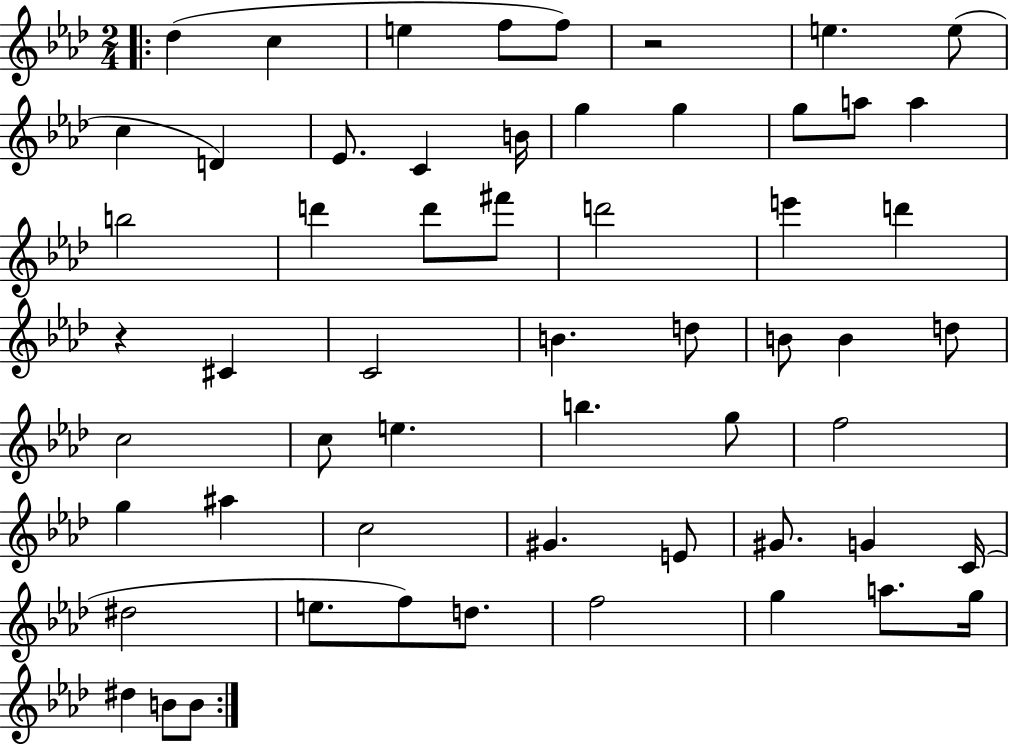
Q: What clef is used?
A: treble